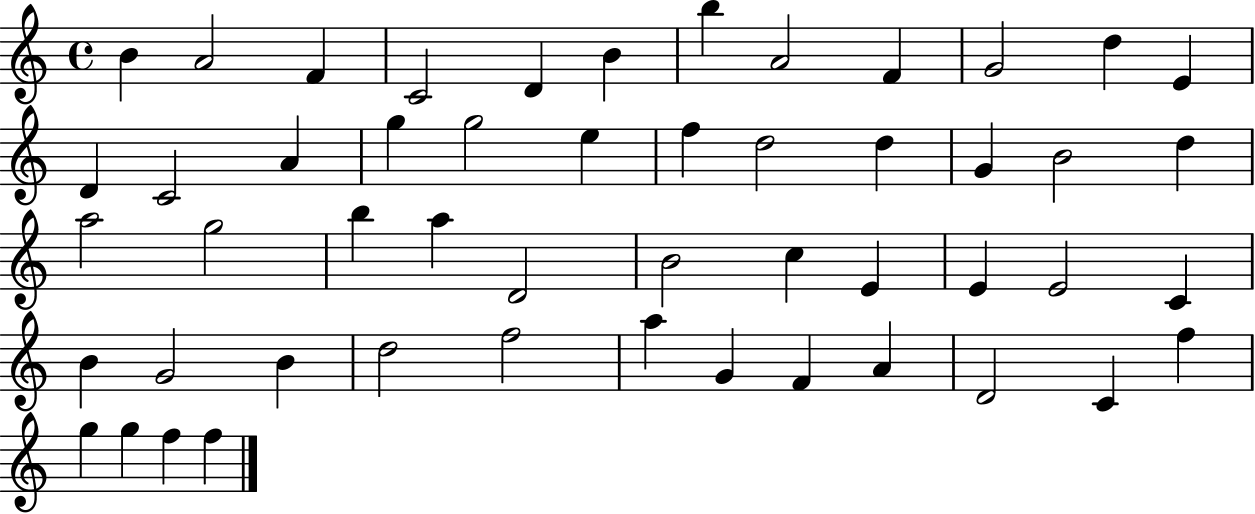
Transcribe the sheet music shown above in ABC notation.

X:1
T:
M:C
L:1/8
K:C
B2 A4 F2 | C4 D2 B2 | b2 A4 F2 | G4 d2 E2 |
D2 C4 A2 | g2 g4 e2 | f2 d4 d2 | G2 B4 d2 |
a4 g4 | b2 a2 D4 | B4 c2 E2 | E2 E4 C2 |
B2 G4 B2 | d4 f4 | a2 G2 F2 A2 | D4 C2 f2 |
g2 g2 f2 f2 |]